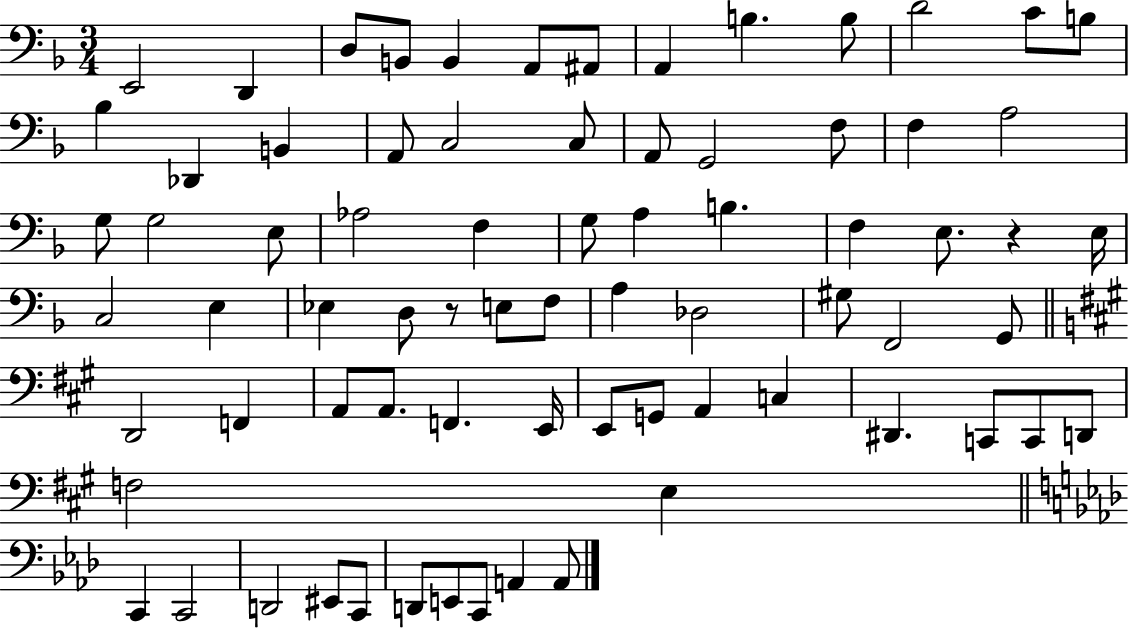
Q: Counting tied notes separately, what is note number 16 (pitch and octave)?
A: B2